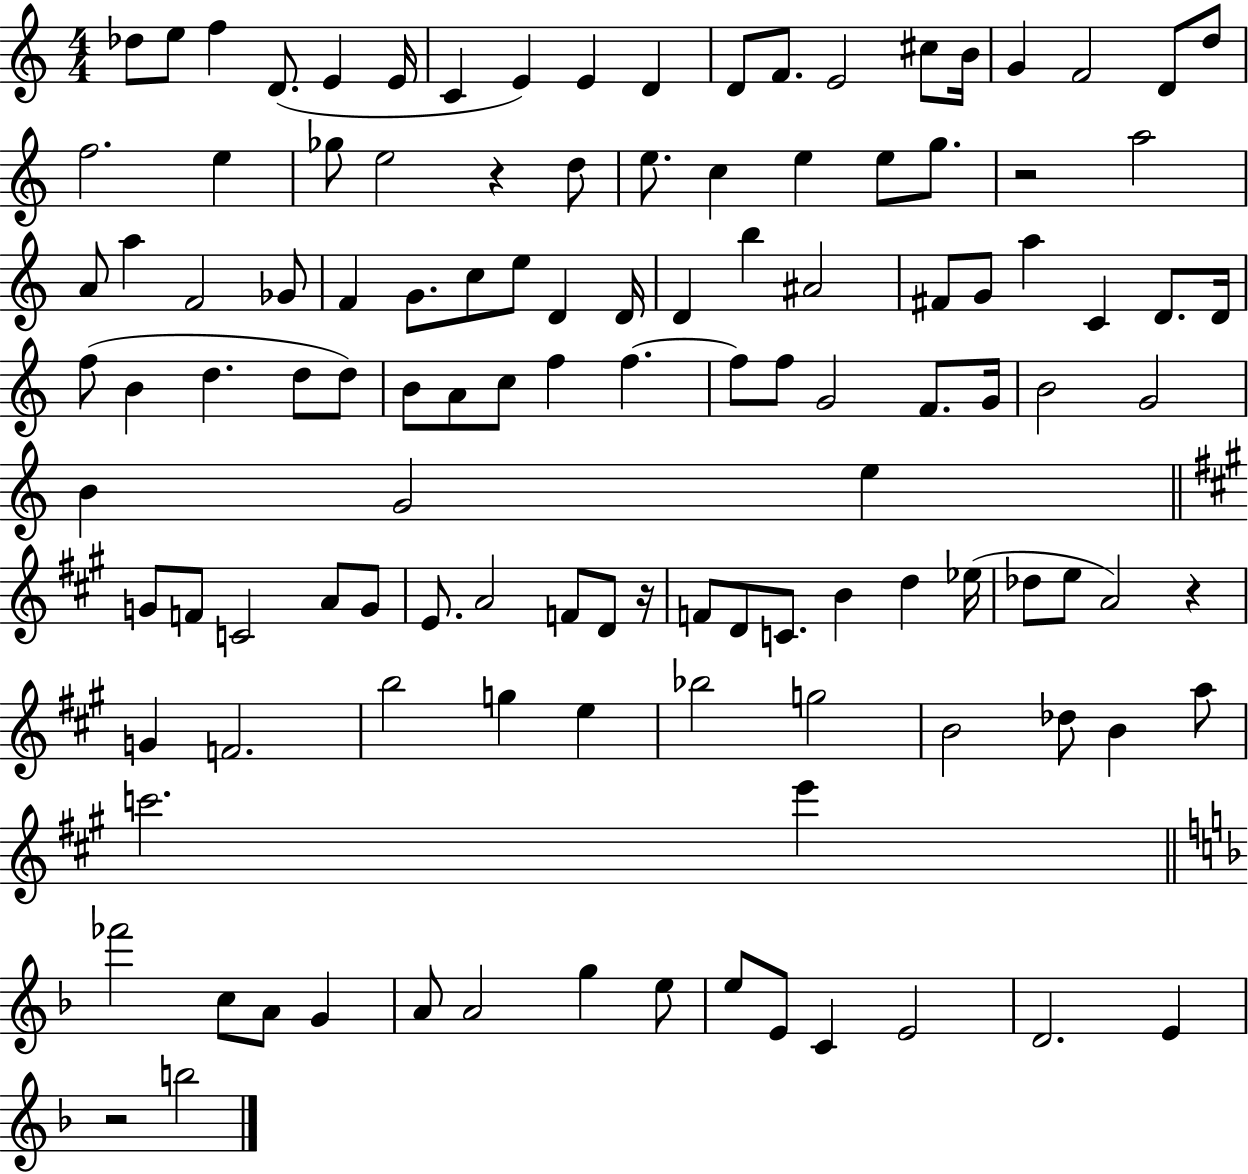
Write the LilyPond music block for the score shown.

{
  \clef treble
  \numericTimeSignature
  \time 4/4
  \key c \major
  des''8 e''8 f''4 d'8.( e'4 e'16 | c'4 e'4) e'4 d'4 | d'8 f'8. e'2 cis''8 b'16 | g'4 f'2 d'8 d''8 | \break f''2. e''4 | ges''8 e''2 r4 d''8 | e''8. c''4 e''4 e''8 g''8. | r2 a''2 | \break a'8 a''4 f'2 ges'8 | f'4 g'8. c''8 e''8 d'4 d'16 | d'4 b''4 ais'2 | fis'8 g'8 a''4 c'4 d'8. d'16 | \break f''8( b'4 d''4. d''8 d''8) | b'8 a'8 c''8 f''4 f''4.~ | f''8 f''8 g'2 f'8. g'16 | b'2 g'2 | \break b'4 g'2 e''4 | \bar "||" \break \key a \major g'8 f'8 c'2 a'8 g'8 | e'8. a'2 f'8 d'8 r16 | f'8 d'8 c'8. b'4 d''4 ees''16( | des''8 e''8 a'2) r4 | \break g'4 f'2. | b''2 g''4 e''4 | bes''2 g''2 | b'2 des''8 b'4 a''8 | \break c'''2. e'''4 | \bar "||" \break \key f \major fes'''2 c''8 a'8 g'4 | a'8 a'2 g''4 e''8 | e''8 e'8 c'4 e'2 | d'2. e'4 | \break r2 b''2 | \bar "|."
}